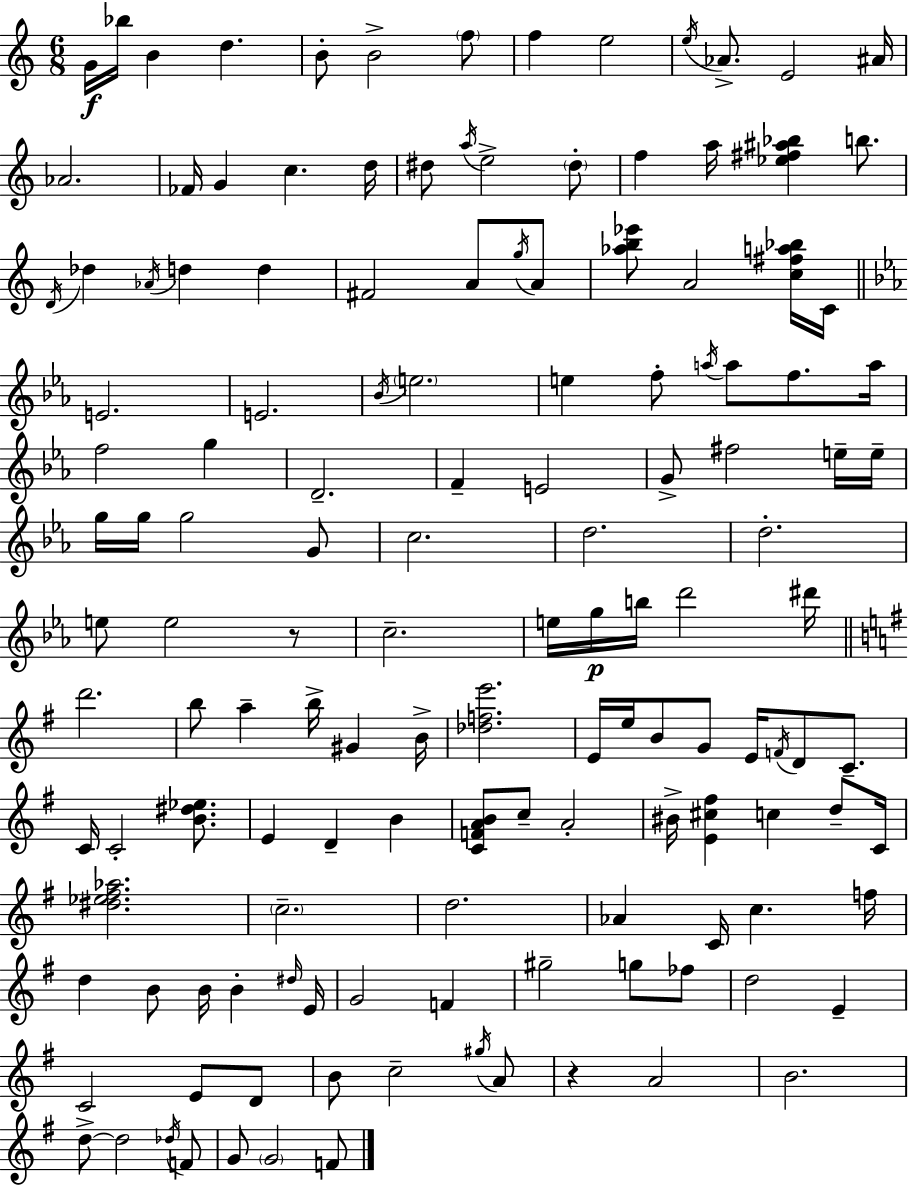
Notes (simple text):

G4/s Bb5/s B4/q D5/q. B4/e B4/h F5/e F5/q E5/h {E5/s} Ab4/e. E4/h A#4/s Ab4/h. Fb4/s G4/q C5/q. D5/s D#5/e {A5/s} E5/h D#5/e F5/q A5/s [Eb5,F#5,A#5,Bb5]/q B5/e. {D4/s} Db5/q {Ab4/s} D5/q D5/q F#4/h A4/e {G5/s} A4/e [Ab5,B5,Eb6]/e A4/h [C5,F#5,A5,Bb5]/s C4/s E4/h. E4/h. {Bb4/s} E5/h. E5/q F5/e {A5/s} A5/e F5/e. A5/s F5/h G5/q D4/h. F4/q E4/h G4/e F#5/h E5/s E5/s G5/s G5/s G5/h G4/e C5/h. D5/h. D5/h. E5/e E5/h R/e C5/h. E5/s G5/s B5/s D6/h D#6/s D6/h. B5/e A5/q B5/s G#4/q B4/s [Db5,F5,E6]/h. E4/s E5/s B4/e G4/e E4/s {F4/s} D4/e C4/e. C4/s C4/h [B4,D#5,Eb5]/e. E4/q D4/q B4/q [C4,F4,A4,B4]/e C5/e A4/h B#4/s [E4,C#5,F#5]/q C5/q D5/e C4/s [D#5,Eb5,F#5,Ab5]/h. C5/h. D5/h. Ab4/q C4/s C5/q. F5/s D5/q B4/e B4/s B4/q {D#5/s} E4/s G4/h F4/q G#5/h G5/e Fb5/e D5/h E4/q C4/h E4/e D4/e B4/e C5/h {G#5/s} A4/e R/q A4/h B4/h. D5/e D5/h {Db5/s} F4/e G4/e G4/h F4/e